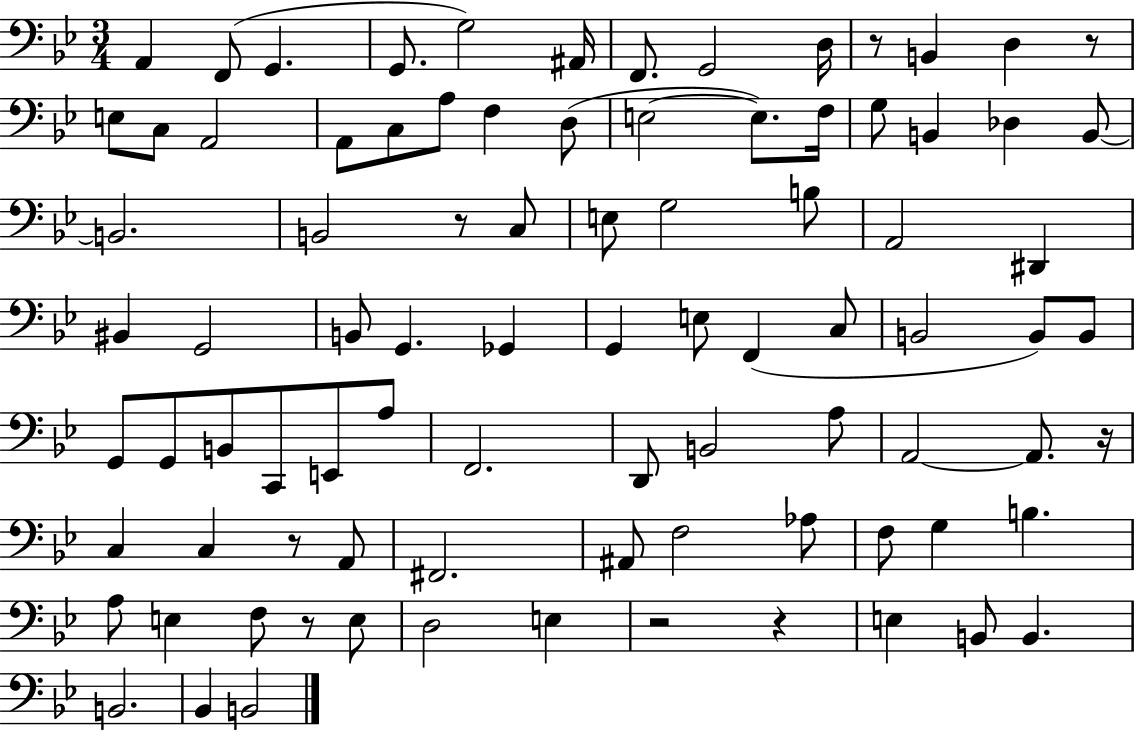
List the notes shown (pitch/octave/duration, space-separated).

A2/q F2/e G2/q. G2/e. G3/h A#2/s F2/e. G2/h D3/s R/e B2/q D3/q R/e E3/e C3/e A2/h A2/e C3/e A3/e F3/q D3/e E3/h E3/e. F3/s G3/e B2/q Db3/q B2/e B2/h. B2/h R/e C3/e E3/e G3/h B3/e A2/h D#2/q B#2/q G2/h B2/e G2/q. Gb2/q G2/q E3/e F2/q C3/e B2/h B2/e B2/e G2/e G2/e B2/e C2/e E2/e A3/e F2/h. D2/e B2/h A3/e A2/h A2/e. R/s C3/q C3/q R/e A2/e F#2/h. A#2/e F3/h Ab3/e F3/e G3/q B3/q. A3/e E3/q F3/e R/e E3/e D3/h E3/q R/h R/q E3/q B2/e B2/q. B2/h. Bb2/q B2/h